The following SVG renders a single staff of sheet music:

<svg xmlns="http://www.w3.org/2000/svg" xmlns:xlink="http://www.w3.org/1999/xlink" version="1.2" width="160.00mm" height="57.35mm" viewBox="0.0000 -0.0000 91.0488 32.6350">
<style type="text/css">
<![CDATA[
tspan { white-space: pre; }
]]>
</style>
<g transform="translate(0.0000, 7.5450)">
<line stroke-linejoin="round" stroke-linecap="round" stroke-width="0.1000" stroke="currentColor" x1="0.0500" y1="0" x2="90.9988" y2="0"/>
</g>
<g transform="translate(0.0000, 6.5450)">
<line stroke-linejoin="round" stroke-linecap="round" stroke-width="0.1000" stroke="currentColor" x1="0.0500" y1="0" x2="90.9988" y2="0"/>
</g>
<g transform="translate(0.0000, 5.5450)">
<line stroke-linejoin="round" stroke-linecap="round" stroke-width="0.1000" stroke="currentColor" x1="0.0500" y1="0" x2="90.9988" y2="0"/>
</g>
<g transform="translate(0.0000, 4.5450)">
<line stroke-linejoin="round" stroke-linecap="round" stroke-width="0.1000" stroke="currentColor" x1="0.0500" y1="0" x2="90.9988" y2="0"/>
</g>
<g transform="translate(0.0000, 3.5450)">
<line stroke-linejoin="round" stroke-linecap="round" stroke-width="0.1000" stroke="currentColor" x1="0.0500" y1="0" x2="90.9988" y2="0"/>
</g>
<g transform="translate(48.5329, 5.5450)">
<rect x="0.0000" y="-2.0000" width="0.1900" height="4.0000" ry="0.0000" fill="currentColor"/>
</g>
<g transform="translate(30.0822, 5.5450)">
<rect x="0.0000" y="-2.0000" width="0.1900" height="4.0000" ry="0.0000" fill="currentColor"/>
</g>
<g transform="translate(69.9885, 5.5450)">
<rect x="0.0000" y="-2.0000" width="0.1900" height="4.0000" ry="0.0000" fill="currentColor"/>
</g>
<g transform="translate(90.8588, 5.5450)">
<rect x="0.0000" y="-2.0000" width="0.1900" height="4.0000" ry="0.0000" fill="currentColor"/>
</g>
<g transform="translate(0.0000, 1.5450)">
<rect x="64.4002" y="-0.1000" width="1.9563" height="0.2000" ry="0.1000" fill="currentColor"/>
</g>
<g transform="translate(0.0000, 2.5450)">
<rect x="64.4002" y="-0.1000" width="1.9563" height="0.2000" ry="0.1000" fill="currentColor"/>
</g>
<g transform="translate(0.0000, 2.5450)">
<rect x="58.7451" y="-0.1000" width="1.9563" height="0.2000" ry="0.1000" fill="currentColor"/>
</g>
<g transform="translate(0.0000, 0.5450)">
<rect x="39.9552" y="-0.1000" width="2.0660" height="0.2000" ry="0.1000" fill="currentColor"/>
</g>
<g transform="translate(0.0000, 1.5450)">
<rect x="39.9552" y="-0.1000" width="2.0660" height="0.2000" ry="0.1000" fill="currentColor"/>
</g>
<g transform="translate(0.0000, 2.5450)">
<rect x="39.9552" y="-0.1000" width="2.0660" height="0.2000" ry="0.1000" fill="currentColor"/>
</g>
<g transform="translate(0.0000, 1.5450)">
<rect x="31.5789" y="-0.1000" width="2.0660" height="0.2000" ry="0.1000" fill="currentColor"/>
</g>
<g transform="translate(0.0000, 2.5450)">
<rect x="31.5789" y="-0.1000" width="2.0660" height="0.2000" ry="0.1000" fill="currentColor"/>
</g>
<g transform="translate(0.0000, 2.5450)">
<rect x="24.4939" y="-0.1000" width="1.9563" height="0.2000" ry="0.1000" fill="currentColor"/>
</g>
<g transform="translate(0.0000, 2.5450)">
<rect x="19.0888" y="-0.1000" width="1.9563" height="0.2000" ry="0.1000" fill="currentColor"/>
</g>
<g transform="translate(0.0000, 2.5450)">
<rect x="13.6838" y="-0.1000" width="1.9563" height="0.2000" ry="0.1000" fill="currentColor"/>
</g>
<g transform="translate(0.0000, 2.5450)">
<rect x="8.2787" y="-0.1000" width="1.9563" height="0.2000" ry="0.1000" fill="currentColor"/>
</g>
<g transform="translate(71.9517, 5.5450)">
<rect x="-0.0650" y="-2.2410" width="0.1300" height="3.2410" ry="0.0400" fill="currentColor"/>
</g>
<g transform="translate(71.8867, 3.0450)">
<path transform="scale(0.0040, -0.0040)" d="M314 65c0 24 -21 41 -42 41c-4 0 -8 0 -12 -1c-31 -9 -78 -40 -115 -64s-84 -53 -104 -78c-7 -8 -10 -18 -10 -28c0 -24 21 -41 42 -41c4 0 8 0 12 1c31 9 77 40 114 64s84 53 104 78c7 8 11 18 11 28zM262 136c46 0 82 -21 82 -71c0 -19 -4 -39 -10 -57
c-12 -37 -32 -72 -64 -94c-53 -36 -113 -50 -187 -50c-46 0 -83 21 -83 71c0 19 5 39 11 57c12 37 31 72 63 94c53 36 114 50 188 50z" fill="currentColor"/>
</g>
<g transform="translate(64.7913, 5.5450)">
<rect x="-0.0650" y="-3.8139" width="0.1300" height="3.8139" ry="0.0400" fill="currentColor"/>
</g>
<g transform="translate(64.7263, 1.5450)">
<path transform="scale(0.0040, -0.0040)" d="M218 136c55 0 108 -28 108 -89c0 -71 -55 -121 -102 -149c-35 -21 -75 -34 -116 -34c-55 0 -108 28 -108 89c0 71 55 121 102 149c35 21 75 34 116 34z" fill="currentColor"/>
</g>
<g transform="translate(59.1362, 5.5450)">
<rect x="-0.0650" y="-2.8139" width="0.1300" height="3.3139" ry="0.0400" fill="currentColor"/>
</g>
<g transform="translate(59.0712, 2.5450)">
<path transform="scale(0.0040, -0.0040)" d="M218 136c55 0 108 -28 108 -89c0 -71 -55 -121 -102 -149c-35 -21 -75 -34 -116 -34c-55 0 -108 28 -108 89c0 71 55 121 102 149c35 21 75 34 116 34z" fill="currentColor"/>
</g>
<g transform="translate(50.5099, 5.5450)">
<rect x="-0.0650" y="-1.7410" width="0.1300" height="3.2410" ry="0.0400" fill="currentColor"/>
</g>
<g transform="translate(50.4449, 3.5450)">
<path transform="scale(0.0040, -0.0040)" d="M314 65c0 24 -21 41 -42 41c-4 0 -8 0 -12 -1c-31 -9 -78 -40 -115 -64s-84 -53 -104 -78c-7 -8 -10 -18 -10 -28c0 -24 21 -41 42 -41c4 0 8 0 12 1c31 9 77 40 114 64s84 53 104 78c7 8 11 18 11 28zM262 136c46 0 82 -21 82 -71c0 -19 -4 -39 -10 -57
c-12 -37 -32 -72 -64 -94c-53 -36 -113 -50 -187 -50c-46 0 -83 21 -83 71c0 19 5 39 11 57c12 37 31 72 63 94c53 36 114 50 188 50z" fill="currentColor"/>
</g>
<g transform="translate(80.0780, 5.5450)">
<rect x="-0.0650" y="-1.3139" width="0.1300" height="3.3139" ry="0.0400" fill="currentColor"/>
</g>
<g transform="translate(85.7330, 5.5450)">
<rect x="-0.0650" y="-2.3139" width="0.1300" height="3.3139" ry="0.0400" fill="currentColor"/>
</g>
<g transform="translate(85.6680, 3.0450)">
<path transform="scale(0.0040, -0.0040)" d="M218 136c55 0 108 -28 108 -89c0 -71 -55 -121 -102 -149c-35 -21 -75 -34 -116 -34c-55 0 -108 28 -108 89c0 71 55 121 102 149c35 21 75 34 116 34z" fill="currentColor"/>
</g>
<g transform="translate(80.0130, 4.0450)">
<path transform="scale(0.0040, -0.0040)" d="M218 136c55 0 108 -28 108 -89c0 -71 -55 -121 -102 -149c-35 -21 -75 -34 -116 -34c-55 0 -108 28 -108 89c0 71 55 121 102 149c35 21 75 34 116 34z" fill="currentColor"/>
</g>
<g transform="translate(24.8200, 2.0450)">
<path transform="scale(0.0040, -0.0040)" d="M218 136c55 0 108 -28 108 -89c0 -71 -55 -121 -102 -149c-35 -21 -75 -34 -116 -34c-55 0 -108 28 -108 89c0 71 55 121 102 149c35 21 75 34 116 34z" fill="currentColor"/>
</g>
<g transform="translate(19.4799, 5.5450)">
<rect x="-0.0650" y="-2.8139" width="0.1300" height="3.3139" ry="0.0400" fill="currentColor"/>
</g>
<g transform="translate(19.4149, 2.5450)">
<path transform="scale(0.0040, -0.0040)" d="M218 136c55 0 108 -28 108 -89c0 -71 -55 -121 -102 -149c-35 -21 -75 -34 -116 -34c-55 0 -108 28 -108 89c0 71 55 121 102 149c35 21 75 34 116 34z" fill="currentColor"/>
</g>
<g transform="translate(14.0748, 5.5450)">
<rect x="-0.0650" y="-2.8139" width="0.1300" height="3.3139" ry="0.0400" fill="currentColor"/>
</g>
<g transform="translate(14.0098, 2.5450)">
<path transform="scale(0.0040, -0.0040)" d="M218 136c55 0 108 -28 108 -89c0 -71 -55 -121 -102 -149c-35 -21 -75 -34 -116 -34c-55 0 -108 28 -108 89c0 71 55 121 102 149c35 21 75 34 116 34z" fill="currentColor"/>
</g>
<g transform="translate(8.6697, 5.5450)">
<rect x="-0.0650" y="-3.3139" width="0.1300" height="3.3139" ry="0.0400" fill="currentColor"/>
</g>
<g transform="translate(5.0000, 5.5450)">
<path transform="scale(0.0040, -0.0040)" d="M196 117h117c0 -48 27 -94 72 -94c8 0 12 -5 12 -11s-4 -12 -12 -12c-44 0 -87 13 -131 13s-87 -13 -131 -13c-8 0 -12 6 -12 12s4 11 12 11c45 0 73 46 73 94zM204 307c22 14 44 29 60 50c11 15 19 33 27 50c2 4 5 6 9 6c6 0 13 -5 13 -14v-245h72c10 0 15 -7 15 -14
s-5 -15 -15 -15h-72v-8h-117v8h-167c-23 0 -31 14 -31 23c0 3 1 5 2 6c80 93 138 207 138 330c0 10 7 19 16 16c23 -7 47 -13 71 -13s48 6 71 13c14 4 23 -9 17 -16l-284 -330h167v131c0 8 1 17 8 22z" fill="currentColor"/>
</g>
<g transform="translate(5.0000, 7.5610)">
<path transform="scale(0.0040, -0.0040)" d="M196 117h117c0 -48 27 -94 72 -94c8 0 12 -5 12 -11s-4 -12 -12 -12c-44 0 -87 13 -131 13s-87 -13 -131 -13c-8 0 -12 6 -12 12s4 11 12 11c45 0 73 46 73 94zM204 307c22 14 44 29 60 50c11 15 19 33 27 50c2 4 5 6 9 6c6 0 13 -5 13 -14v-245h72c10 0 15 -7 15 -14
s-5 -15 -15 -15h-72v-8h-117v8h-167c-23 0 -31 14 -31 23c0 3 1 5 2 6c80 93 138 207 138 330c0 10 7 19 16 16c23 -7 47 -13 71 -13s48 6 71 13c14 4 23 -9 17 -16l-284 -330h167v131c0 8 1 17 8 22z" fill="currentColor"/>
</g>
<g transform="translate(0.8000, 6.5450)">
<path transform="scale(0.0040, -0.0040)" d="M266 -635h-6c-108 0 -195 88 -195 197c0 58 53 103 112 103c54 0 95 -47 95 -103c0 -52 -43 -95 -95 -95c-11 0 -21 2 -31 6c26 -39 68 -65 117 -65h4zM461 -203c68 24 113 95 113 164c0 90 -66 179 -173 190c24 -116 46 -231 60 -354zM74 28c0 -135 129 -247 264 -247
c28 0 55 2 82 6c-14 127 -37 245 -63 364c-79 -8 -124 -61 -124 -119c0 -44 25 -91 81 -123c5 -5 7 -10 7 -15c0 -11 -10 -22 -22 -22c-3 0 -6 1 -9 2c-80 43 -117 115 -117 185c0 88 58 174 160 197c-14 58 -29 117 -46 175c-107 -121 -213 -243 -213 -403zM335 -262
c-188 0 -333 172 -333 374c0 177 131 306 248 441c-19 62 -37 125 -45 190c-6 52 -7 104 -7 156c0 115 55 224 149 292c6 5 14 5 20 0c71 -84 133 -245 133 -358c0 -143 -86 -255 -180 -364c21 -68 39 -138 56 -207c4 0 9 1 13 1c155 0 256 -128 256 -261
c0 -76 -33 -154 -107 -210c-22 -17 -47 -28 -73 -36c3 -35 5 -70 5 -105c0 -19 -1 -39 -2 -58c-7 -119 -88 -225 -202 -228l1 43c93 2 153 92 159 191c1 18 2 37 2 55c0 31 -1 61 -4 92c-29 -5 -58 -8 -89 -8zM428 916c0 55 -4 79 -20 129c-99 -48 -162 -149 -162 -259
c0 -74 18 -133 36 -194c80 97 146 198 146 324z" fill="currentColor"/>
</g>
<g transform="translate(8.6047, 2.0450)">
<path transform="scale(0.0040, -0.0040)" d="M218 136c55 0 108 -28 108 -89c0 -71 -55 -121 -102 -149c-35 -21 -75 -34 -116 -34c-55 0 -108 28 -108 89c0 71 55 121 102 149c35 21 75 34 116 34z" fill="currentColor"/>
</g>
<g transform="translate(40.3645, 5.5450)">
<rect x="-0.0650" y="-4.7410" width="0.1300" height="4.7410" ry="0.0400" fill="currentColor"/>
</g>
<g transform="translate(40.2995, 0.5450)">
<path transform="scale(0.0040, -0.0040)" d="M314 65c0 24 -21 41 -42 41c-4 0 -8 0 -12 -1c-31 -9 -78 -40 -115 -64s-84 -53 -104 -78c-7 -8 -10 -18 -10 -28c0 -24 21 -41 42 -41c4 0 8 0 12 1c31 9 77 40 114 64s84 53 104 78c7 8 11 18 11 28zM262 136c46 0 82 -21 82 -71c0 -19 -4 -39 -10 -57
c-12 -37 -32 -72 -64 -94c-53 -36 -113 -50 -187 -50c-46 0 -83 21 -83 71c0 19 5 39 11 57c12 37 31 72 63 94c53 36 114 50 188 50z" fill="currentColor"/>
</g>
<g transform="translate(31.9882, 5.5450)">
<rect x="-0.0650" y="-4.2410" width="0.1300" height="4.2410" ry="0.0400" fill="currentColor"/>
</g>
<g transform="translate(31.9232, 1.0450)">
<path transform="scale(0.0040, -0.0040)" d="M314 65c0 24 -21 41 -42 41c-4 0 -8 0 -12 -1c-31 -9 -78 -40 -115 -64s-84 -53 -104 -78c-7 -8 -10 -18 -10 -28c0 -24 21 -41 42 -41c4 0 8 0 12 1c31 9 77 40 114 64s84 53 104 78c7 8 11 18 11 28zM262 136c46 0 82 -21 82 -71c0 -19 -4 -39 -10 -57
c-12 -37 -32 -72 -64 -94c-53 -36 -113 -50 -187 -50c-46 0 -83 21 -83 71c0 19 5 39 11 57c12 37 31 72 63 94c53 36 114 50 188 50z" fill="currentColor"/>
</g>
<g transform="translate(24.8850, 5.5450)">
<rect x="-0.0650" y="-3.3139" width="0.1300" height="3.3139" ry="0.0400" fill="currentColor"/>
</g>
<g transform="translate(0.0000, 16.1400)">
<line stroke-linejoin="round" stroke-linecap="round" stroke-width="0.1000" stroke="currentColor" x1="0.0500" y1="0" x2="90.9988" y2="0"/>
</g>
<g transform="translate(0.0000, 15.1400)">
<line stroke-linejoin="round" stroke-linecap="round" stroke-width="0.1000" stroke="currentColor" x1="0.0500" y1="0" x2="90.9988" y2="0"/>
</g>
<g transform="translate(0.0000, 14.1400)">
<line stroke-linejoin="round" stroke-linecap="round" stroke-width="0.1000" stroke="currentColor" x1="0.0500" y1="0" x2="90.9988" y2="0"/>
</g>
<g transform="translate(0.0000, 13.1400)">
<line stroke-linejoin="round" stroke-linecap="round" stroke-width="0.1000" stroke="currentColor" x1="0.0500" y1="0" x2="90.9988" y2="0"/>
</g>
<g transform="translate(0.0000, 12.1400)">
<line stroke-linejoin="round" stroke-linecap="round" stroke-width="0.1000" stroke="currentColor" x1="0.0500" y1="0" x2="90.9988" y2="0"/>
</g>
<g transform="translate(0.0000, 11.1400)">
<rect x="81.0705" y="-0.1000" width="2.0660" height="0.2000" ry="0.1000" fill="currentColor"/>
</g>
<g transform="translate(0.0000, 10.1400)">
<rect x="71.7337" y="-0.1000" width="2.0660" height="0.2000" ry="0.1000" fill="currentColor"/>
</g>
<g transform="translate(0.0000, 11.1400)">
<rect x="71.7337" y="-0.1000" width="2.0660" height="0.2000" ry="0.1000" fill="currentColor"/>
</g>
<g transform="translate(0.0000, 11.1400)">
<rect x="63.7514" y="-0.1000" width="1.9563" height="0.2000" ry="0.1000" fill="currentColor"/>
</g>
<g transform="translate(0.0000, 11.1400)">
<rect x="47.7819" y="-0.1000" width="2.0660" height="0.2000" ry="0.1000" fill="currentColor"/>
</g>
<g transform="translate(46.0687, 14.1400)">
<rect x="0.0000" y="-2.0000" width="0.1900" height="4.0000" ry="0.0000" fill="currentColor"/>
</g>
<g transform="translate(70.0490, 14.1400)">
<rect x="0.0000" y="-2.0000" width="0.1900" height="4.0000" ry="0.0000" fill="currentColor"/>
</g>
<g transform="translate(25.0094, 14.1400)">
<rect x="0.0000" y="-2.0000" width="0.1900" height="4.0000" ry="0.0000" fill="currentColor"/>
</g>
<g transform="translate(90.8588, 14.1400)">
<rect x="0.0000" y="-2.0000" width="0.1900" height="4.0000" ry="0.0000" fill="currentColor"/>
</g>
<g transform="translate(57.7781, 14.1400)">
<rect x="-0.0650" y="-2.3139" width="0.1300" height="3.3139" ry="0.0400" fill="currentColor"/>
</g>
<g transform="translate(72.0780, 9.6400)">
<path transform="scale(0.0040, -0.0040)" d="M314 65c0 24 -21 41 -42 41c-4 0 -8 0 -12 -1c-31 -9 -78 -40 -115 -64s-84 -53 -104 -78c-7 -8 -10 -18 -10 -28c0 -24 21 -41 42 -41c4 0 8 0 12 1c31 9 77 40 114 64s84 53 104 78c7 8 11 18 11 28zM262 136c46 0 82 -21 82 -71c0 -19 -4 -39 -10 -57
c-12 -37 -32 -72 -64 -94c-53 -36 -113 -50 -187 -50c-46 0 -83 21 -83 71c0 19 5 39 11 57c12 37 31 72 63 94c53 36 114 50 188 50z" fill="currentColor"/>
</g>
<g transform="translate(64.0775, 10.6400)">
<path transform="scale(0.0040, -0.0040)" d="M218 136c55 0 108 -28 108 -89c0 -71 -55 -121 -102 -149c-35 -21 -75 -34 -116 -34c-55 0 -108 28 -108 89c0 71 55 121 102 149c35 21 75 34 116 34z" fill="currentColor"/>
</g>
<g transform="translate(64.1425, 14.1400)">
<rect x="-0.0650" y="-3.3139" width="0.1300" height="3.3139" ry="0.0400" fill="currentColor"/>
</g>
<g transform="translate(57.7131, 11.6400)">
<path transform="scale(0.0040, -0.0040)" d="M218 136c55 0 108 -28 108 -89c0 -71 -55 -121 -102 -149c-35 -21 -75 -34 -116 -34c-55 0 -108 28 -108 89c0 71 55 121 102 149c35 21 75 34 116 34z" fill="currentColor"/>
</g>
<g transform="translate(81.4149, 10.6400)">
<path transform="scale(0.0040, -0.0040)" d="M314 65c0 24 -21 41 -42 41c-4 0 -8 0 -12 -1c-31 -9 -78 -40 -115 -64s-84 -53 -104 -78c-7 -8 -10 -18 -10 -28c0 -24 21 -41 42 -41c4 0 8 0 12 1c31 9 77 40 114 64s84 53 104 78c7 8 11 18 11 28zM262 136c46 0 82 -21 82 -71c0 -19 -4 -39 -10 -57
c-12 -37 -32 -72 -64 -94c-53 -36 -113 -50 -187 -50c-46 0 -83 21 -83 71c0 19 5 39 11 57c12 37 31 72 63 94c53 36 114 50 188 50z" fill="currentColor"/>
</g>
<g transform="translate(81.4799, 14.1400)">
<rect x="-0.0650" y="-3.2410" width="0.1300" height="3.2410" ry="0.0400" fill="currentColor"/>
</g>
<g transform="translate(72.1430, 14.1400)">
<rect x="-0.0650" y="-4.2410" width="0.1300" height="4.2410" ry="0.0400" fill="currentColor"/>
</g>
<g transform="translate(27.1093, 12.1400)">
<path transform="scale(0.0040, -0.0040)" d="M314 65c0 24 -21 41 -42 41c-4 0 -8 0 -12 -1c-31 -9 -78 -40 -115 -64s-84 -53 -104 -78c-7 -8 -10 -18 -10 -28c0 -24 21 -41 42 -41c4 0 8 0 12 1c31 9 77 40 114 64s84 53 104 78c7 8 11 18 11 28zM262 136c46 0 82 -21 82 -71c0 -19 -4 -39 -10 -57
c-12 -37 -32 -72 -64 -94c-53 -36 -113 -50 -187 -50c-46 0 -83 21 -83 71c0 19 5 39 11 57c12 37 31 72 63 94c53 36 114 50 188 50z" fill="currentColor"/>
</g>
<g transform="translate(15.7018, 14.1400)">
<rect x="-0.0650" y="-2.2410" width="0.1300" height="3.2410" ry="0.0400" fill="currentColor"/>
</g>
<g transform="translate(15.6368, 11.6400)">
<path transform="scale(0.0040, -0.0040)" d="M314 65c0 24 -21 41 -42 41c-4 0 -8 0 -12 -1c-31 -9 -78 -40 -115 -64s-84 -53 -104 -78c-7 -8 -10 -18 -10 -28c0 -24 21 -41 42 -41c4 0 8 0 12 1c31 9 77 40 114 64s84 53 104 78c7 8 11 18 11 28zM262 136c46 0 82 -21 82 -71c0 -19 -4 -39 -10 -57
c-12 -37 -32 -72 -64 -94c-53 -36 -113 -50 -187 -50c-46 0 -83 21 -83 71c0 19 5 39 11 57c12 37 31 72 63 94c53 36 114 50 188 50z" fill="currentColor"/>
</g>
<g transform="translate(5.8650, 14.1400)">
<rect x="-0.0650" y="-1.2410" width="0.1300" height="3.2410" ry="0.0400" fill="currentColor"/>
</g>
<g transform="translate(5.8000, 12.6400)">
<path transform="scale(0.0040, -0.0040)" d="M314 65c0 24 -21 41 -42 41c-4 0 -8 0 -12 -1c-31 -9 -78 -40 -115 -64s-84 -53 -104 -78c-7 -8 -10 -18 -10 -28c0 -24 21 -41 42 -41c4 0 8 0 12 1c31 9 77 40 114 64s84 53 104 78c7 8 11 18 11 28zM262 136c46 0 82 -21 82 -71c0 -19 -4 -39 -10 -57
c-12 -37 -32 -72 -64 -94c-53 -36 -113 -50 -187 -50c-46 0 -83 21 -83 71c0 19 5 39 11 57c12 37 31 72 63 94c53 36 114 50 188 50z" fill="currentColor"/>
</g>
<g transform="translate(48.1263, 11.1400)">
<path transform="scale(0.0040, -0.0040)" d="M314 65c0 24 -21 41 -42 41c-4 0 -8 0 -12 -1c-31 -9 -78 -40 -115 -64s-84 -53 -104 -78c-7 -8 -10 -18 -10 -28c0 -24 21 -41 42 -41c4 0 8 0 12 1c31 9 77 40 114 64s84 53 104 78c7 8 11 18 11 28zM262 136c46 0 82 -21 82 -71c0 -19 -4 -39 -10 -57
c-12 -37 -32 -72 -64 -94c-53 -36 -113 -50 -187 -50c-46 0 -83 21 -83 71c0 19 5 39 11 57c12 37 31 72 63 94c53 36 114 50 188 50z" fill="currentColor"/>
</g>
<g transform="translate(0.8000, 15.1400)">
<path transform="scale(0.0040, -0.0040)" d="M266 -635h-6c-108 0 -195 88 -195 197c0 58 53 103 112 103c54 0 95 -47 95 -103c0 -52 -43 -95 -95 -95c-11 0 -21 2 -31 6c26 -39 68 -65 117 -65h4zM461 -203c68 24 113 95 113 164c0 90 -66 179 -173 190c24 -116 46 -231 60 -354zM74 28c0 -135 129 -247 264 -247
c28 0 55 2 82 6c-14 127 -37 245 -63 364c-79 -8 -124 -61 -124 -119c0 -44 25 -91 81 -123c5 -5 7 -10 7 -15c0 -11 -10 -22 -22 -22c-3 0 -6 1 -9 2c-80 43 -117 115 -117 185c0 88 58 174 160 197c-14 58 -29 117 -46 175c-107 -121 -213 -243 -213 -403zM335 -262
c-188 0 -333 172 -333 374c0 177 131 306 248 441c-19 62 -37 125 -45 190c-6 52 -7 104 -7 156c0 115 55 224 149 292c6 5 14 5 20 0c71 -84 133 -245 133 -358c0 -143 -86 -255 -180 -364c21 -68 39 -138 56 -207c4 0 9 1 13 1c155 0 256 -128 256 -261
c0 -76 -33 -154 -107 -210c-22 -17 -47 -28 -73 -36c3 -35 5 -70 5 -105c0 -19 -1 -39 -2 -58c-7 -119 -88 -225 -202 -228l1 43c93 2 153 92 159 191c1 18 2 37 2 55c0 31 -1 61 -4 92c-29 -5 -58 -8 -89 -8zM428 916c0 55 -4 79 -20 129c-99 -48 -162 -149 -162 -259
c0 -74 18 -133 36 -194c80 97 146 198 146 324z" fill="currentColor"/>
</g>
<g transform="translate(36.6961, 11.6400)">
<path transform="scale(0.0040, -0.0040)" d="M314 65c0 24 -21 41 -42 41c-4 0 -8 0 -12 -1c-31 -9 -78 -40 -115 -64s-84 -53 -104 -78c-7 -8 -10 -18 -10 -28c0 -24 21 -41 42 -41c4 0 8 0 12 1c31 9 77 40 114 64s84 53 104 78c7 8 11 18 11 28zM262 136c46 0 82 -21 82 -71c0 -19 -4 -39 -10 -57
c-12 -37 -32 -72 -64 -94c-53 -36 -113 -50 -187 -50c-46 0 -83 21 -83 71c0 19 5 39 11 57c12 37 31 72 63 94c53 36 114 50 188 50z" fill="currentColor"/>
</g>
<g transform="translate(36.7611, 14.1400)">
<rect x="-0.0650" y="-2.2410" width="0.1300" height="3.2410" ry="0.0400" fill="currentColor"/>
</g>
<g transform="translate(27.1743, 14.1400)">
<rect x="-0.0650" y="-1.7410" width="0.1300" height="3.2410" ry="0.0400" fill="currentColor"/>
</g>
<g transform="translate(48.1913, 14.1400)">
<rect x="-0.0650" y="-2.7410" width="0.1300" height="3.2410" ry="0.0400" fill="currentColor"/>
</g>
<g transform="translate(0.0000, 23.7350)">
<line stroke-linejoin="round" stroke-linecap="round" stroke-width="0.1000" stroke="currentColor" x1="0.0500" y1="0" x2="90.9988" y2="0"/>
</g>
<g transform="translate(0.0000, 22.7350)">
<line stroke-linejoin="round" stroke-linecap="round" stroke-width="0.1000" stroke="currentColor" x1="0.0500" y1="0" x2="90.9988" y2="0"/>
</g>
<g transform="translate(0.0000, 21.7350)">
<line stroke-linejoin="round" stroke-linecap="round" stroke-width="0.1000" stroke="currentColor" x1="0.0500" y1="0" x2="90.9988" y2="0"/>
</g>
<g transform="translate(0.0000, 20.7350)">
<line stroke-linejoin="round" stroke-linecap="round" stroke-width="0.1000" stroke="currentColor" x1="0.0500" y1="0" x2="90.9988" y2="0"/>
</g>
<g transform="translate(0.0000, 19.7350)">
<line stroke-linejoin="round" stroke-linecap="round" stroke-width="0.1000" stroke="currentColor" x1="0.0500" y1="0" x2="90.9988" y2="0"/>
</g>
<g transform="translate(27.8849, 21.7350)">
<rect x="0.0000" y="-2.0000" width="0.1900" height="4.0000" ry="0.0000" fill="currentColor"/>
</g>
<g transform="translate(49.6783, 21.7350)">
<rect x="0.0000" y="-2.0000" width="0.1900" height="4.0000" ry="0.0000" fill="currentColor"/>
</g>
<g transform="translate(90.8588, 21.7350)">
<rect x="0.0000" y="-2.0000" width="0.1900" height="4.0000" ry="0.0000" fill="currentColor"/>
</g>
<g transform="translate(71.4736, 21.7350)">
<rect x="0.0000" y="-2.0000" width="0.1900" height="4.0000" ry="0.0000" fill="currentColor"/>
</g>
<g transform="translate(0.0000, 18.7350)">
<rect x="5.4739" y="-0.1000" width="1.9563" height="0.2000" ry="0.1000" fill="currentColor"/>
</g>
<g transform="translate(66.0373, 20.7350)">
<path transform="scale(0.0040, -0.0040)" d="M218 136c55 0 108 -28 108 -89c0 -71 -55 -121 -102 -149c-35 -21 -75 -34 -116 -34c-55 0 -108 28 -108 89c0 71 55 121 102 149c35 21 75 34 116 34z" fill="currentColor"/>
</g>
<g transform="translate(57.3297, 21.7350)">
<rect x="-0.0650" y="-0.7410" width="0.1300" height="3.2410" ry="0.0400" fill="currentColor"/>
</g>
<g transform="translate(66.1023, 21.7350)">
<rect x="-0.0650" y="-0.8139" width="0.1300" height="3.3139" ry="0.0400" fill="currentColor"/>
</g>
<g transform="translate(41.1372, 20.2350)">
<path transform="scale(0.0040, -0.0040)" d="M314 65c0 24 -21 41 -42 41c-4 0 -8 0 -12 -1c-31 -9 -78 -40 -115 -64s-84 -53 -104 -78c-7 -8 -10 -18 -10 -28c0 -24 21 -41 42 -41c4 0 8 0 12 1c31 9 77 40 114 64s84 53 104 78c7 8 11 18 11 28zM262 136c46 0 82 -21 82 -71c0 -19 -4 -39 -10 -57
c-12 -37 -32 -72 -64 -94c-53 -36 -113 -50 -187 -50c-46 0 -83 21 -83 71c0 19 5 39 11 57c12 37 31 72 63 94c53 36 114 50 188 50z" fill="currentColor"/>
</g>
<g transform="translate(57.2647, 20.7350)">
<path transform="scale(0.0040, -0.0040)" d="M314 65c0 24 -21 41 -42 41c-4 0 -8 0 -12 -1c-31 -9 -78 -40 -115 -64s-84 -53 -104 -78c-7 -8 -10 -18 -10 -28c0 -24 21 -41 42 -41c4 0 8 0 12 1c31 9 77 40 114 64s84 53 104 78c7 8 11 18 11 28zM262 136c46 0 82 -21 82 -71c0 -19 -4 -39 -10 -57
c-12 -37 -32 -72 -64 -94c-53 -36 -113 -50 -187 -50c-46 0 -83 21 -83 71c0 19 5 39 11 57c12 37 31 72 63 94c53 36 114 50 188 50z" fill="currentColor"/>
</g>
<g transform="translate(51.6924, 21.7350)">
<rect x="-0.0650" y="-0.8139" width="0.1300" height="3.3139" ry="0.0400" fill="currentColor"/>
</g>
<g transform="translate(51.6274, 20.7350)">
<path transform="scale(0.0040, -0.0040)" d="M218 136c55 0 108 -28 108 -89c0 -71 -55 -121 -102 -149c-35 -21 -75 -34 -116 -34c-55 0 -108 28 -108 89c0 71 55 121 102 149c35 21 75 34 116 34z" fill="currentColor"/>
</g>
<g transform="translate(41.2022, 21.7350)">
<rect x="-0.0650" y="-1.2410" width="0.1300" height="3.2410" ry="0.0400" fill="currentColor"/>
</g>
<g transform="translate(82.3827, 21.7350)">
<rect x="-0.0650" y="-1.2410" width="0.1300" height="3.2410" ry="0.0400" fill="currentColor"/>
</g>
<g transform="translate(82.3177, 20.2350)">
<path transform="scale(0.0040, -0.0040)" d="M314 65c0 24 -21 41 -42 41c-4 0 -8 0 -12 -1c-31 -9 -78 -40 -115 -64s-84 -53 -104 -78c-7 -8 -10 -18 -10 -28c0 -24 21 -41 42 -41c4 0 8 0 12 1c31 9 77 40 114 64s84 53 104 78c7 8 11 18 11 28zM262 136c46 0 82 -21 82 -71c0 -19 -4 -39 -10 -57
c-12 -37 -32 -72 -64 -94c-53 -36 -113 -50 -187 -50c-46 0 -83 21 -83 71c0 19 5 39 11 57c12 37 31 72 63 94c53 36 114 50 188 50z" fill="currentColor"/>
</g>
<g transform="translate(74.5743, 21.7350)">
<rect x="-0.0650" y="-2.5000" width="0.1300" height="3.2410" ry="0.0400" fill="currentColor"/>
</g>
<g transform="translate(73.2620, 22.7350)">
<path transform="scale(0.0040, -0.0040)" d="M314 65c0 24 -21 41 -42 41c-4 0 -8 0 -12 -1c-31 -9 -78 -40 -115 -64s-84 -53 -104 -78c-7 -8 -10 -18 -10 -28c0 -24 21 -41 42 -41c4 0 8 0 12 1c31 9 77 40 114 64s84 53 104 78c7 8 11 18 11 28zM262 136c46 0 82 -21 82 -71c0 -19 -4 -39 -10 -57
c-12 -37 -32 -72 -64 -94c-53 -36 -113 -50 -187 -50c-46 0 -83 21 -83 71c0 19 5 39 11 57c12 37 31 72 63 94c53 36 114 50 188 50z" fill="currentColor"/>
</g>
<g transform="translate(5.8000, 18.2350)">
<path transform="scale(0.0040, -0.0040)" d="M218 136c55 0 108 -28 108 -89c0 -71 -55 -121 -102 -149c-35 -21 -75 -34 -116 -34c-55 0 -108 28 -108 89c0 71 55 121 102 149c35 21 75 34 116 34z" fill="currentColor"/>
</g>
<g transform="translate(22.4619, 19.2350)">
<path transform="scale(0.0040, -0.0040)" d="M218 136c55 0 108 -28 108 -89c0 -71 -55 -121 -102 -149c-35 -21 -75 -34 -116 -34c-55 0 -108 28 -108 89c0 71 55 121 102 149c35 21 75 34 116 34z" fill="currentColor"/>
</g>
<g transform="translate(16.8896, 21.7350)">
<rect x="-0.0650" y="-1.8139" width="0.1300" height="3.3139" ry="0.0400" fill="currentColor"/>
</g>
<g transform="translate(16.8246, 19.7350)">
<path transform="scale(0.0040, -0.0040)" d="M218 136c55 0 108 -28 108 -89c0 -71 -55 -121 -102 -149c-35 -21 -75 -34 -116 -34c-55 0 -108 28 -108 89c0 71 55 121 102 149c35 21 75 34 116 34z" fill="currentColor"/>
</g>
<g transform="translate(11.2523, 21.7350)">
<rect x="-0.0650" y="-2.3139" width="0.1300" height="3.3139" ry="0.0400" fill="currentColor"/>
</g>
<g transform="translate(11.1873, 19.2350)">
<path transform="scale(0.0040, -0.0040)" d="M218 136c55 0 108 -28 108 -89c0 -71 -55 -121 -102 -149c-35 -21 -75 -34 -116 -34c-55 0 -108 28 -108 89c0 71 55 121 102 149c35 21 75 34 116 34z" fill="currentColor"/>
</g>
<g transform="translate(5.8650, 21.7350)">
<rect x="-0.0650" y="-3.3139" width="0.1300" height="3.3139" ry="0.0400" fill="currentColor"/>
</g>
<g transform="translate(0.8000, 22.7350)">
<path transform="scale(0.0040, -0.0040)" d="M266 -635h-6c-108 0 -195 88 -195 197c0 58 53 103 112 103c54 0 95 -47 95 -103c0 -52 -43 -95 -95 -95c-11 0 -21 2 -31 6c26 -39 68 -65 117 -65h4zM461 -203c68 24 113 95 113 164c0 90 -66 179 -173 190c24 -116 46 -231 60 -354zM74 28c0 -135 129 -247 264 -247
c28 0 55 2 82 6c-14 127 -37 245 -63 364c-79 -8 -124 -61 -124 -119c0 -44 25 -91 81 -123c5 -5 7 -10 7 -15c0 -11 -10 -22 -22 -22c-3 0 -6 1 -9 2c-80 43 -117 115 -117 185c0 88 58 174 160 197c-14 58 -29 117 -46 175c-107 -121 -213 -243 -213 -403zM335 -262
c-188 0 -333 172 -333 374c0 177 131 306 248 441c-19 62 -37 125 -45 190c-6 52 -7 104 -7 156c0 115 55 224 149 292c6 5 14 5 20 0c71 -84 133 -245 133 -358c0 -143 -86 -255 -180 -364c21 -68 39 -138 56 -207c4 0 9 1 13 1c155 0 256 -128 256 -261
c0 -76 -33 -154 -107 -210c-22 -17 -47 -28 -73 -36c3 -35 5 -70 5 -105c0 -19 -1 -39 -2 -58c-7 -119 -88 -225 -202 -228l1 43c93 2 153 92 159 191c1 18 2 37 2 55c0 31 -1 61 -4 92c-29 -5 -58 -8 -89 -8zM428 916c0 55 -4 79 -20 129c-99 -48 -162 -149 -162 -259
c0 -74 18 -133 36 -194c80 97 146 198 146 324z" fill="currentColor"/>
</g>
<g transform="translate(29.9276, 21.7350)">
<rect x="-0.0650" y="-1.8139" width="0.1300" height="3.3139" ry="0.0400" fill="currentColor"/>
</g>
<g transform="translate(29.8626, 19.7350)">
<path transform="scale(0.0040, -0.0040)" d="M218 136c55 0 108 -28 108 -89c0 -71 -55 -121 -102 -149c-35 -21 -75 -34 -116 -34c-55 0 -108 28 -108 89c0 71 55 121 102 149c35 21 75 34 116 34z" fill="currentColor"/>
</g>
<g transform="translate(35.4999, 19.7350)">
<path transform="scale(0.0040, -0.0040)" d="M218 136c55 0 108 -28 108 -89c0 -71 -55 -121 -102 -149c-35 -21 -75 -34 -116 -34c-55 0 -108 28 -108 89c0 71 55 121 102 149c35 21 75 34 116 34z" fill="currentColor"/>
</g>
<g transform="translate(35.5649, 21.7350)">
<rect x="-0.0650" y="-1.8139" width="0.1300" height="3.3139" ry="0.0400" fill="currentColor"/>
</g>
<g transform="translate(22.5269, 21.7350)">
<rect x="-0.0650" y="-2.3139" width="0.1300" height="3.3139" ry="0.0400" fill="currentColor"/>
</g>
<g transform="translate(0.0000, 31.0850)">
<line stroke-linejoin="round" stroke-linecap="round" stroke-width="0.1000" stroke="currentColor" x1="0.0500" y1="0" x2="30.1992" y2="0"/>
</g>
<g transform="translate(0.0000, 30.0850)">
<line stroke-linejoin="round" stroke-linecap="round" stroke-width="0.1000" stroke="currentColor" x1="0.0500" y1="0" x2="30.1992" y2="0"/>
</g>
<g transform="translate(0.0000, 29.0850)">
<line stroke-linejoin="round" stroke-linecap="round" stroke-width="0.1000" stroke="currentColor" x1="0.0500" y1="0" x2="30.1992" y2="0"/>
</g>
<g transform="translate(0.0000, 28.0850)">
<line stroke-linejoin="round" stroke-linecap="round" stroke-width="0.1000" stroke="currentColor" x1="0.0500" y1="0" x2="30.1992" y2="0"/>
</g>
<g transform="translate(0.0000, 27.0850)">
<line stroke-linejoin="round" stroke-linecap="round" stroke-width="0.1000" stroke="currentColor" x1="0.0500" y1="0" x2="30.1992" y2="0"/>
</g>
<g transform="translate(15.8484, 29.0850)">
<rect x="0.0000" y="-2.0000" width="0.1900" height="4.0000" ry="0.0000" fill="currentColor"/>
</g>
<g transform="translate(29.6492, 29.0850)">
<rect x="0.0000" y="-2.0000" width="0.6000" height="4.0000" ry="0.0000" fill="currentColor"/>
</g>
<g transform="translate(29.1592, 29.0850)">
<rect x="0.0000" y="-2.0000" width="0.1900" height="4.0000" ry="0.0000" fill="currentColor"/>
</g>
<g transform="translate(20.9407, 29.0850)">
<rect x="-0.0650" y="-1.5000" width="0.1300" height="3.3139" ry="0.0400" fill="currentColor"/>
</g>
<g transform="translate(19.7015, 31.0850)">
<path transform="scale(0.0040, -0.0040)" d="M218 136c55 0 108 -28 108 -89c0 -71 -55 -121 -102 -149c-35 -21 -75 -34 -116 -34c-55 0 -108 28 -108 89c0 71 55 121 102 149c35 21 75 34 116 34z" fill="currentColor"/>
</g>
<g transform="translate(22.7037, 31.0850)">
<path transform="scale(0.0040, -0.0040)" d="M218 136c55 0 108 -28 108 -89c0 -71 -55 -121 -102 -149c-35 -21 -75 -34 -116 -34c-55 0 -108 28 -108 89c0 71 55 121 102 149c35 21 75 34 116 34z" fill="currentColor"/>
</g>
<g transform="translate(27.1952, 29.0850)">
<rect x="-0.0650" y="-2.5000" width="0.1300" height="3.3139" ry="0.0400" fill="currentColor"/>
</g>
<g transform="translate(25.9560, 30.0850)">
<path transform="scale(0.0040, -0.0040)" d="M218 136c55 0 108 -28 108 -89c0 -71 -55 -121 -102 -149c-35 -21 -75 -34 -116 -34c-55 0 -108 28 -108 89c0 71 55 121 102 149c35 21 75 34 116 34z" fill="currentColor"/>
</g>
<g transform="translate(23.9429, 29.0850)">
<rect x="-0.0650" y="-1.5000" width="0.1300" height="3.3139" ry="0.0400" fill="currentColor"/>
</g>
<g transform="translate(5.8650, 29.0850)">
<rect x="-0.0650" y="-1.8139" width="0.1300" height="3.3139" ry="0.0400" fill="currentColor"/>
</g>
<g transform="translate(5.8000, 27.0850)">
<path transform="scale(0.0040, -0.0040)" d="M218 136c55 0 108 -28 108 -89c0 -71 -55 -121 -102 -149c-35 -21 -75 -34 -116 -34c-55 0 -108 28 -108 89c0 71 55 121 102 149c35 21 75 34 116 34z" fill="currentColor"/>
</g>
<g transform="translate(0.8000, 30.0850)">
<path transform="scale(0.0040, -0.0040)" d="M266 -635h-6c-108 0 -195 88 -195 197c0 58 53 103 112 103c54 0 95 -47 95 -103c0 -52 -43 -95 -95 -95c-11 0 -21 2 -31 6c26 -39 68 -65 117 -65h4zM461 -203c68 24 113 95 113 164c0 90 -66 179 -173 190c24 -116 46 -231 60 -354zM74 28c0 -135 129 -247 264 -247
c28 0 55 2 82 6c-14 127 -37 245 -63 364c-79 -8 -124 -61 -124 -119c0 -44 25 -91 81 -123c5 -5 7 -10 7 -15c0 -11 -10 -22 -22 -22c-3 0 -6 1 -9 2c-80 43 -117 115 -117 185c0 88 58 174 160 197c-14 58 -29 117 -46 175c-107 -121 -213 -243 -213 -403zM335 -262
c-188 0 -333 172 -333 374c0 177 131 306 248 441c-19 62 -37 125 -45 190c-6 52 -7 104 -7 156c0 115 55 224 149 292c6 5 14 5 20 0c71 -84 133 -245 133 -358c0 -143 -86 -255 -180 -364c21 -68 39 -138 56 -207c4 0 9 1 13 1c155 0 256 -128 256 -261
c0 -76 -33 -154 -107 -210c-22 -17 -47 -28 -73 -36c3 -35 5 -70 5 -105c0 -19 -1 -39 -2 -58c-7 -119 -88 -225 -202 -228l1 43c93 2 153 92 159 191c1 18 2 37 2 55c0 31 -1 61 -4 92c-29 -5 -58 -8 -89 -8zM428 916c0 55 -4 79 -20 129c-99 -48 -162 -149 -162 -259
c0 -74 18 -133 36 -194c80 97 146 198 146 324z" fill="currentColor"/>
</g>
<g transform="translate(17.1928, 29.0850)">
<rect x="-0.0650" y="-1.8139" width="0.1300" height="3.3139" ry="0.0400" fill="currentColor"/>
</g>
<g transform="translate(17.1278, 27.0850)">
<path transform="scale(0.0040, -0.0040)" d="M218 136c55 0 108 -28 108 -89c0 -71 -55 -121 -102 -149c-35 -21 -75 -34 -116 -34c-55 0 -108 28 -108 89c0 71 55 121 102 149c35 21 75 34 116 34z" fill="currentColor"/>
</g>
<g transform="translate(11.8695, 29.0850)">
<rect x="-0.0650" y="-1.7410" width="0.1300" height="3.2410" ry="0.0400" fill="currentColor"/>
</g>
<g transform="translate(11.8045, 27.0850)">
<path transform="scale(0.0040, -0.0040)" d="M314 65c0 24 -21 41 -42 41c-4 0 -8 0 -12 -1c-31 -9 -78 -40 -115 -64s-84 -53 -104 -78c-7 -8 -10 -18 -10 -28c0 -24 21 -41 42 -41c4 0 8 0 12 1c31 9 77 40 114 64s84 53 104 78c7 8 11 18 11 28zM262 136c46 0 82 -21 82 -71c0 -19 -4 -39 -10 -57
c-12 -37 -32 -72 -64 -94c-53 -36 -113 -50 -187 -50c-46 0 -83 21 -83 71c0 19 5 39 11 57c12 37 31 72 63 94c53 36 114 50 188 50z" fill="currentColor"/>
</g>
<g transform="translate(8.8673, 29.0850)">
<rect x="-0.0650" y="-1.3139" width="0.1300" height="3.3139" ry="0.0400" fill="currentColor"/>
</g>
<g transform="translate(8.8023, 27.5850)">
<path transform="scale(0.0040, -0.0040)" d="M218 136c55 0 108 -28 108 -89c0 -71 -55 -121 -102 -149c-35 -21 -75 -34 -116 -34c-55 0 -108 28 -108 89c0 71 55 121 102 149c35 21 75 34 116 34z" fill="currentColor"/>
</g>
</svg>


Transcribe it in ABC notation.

X:1
T:
M:4/4
L:1/8
K:C
b2 a2 a2 b2 | d'4 e'4 | f4 a2 c'2 | g4 e2 g2 |
e4 g4 | f4 g4 | a4 g2 b2 | d'4 b4 |
b2 g2 f2 g2 | f2 f2 e4 | d2 d4 d2 | G4 e4 |
f2 e2 f4 | f2 E2 E2 G2 |]